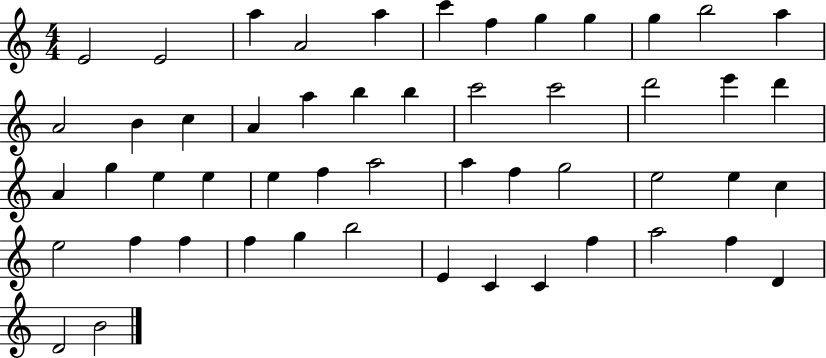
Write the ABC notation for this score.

X:1
T:
M:4/4
L:1/8
K:C
E4 E4 | a2 A4 a2 | c'2 f2 g2 g2 | g2 b4 a2 |
A4 B2 c2 | A2 a2 b2 b2 | c'4 c'4 | d'4 e'2 d'2 |
A2 g2 e2 e2 | e2 f2 a4 | a2 f2 g4 | e4 e2 c2 |
e4 f2 f2 | f2 g2 b4 | E2 C2 C2 f2 | a4 f2 D2 |
D4 B4 |]